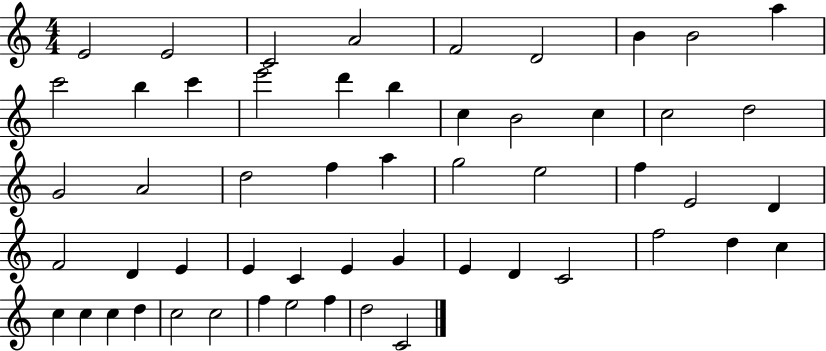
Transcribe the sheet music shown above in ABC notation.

X:1
T:
M:4/4
L:1/8
K:C
E4 E4 | C4 A4 | F4 D4 | B2 B4 a2 |
c'4 b2 c'2 | e'4 d'2 b2 | c2 B4 c2 | c4 d4 |
G4 A4 | d4 f2 a2 | g4 e4 | f2 E4 D2 |
F4 D2 E2 | E2 C2 E2 G2 | E2 D2 C4 | f4 d2 c2 |
c2 c2 c2 d2 | c4 c4 | f2 e4 f2 | d4 C4 |]